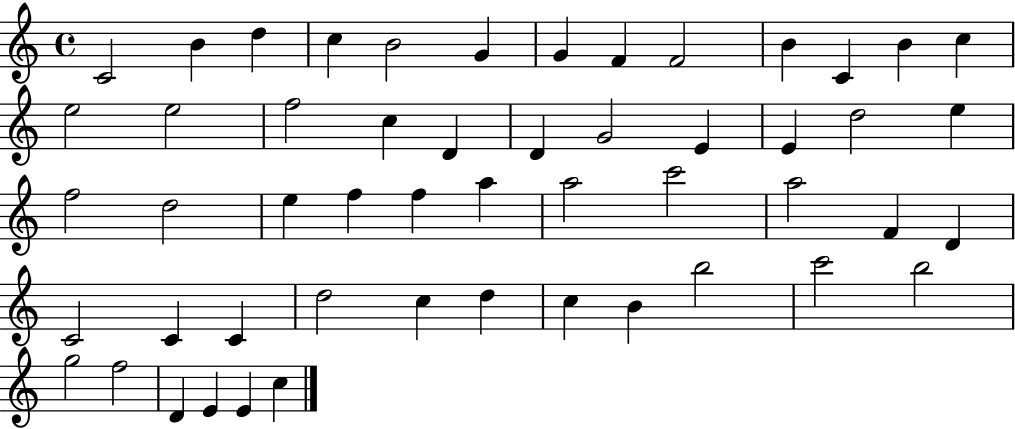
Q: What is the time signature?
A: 4/4